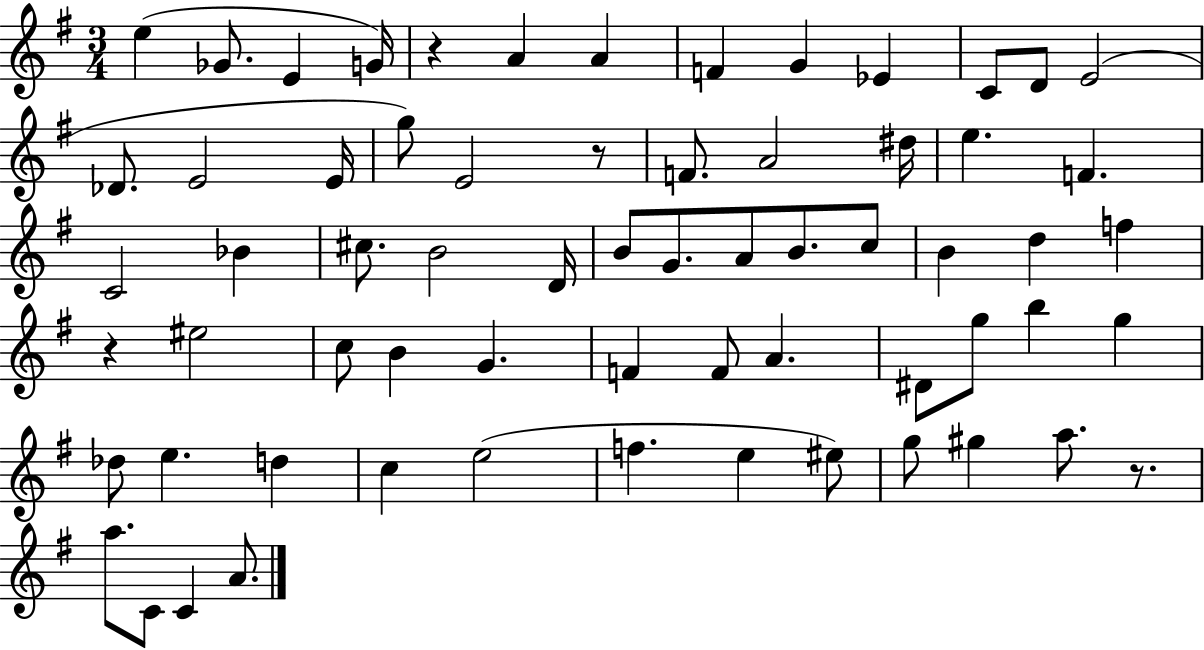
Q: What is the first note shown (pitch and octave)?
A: E5